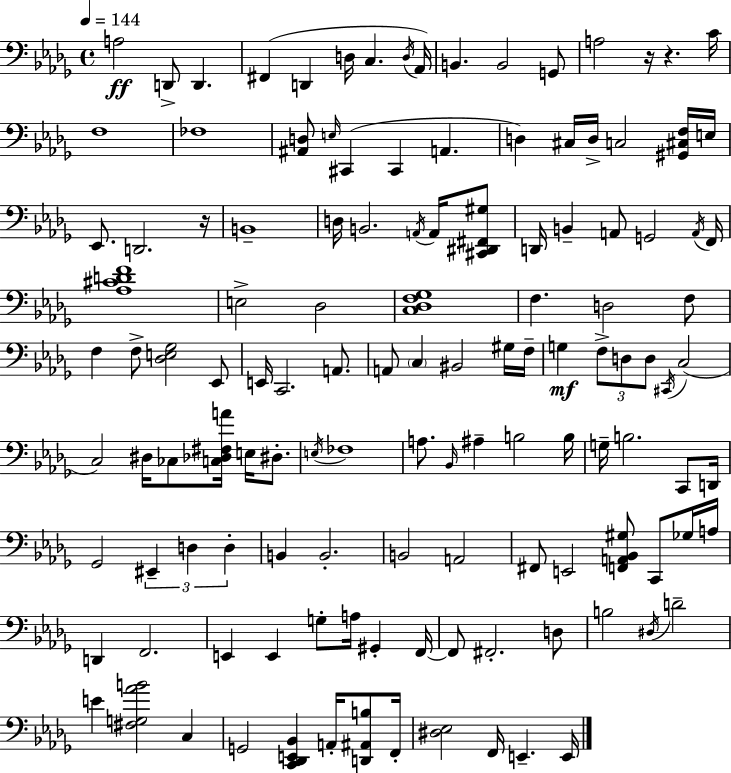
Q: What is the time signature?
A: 4/4